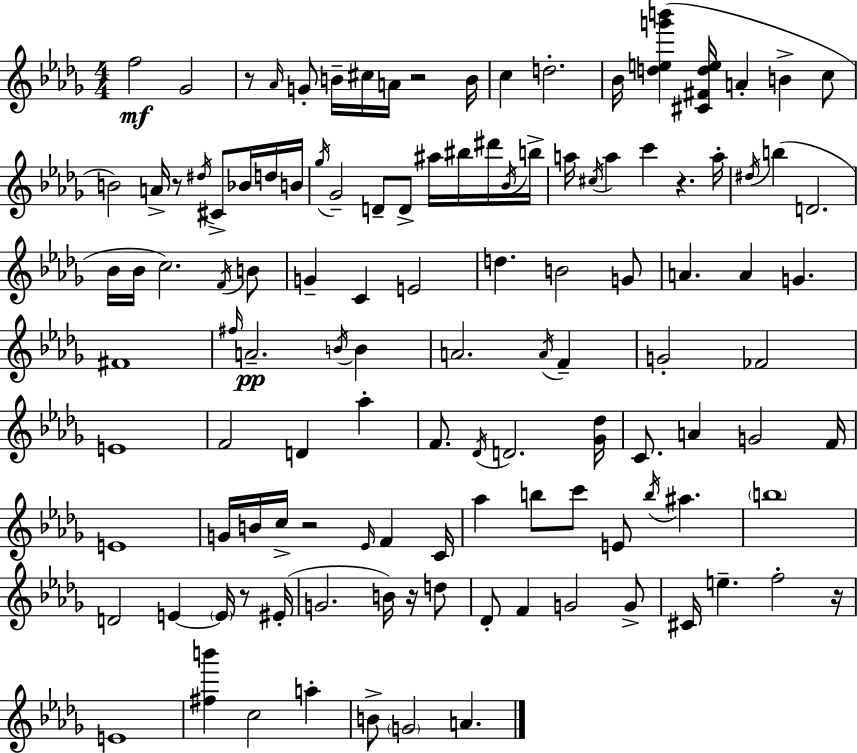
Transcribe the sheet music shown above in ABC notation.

X:1
T:
M:4/4
L:1/8
K:Bbm
!mf!f4 G4 | z {A/2} .=G !tenuto!=B/2 ^c/2 =A/2 z4 =B/2 | c2 .=d6 | B/2 ([=d=e=g'=b']2 [^C^F=d=e]/2 .=A2 !accent!=B2 =c |
=B4) !accent!=A/2 z {/^d/2} !accent!^C _B/2 =d/2 =B/2 | {/g/2} !tenuto!G4 !tenuto!=D !accent!=D ^a/2 ^b/2 ^d'/2 {/_B/2} !accent!=b/2 | =a/2 {/^c/2} =a2 =c'2 z3 .=a/2 | {/^d/2} (=b2 =D6 |
B/2 B/2 c6) {/F/2} =B | !tenuto!=G2 C2 =E4 | =d3 =B4 =G | =A3 =A2 =G3 |
^F8 | {^f/2} !pp!!tenuto!=A6 {/=B/2} =B2 | =A6 {/=A/2} !tenuto!F2 | .=G4 _F4 |
=E8 | F4 =D2 .a2 | F3/2 {/D/2} =D6 [G_d]/2 | C3/2 =A2 =G4 F/2 |
=E8 | =G/2 =B/2 !accent!c/2 z4 {E/2} F2 C/2 | a2 =b c' =E {/=b/2} ^a3 | =b8 |
=D4 =E2- =E/2 z (.^E/2 | =G6 =B/2) z/2 =d | .D F2 =G4 !accent!=G | ^C/2 !tenuto!=e3 .f4 z/2 |
=E8 | [^f=b']2 c4 .=a2 | !accent!=B =G4 =A3 |]